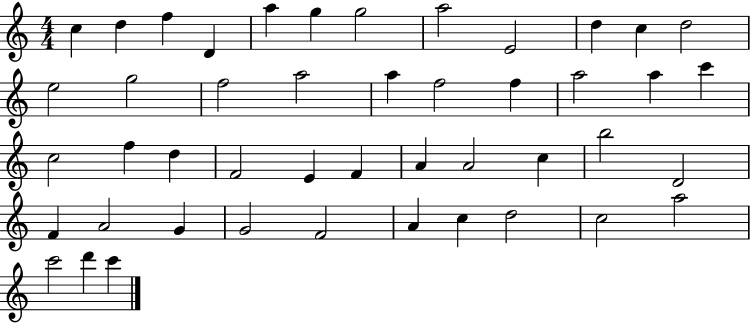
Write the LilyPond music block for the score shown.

{
  \clef treble
  \numericTimeSignature
  \time 4/4
  \key c \major
  c''4 d''4 f''4 d'4 | a''4 g''4 g''2 | a''2 e'2 | d''4 c''4 d''2 | \break e''2 g''2 | f''2 a''2 | a''4 f''2 f''4 | a''2 a''4 c'''4 | \break c''2 f''4 d''4 | f'2 e'4 f'4 | a'4 a'2 c''4 | b''2 d'2 | \break f'4 a'2 g'4 | g'2 f'2 | a'4 c''4 d''2 | c''2 a''2 | \break c'''2 d'''4 c'''4 | \bar "|."
}